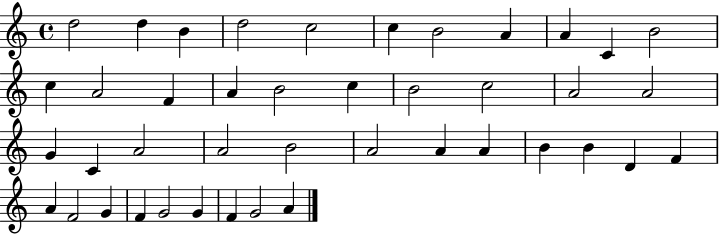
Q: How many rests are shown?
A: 0